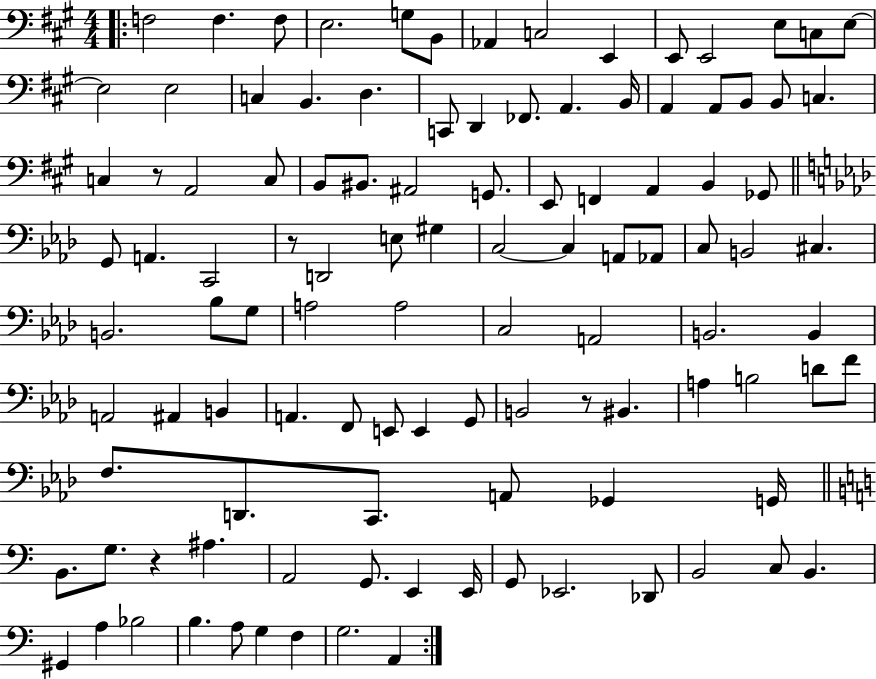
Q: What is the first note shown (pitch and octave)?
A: F3